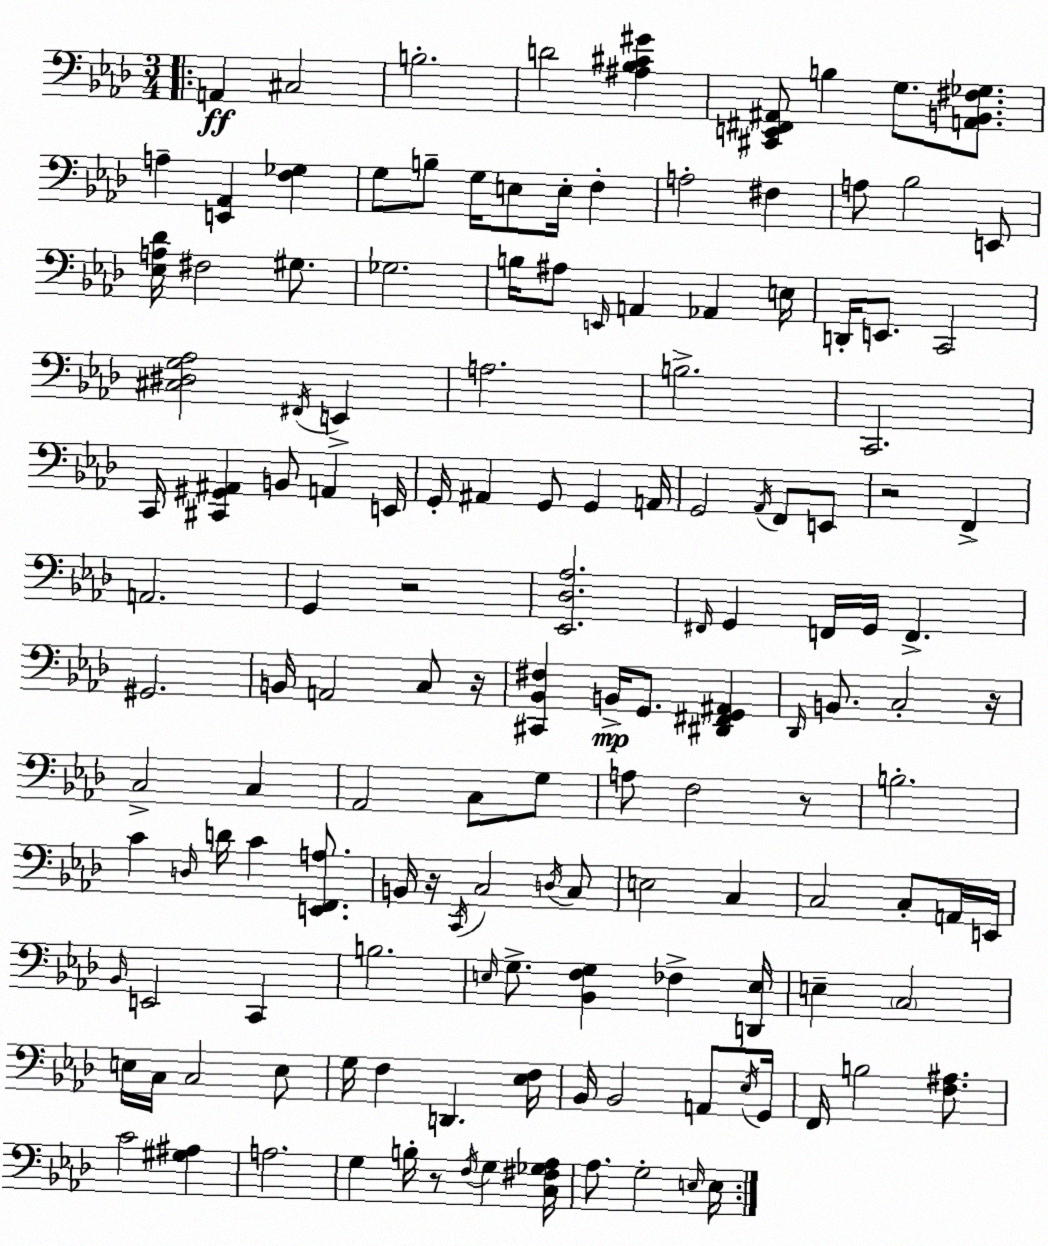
X:1
T:
M:3/4
L:1/8
K:Ab clef=bass
|: !ff!=A,,2 ^C,4 | .=B,6 | =D4 [^A,B,^C^G]2 | [^C,,=E,,^F,,^A,,] =B,2 G,3/2 [=A,,=B,,^F,_G,]3/2 |
!tenuto!=A,2 [=E,,_A,,]2 [F,_G,]2 | G, !tenuto!=B, G,/2 =E, .=E,/2 .F,2 | .=A,4 ^F,2 | =A, B,4 =E,, |
[E,=A,D]/2 ^F,4 ^G,3/2 | _G,6 | =B,/2 ^A, {=E,,/2} =A,,2 _A,,2 =E,/2 | .=D,,/2 =E,,3/2 C,,4 |
[^C,^D,G,A,]4 {/^F,,/2} !accent!=E,,2 | =A,6 | !accent!=B,6 | C,,6 |
C,,/2 [^C,,^G,,^A,,]2 =B,, =A,,2 =E,,/2 | .G,,/2 ^A,,2 G,, G,,2 =A,,/2 | G,,4 {/A,,/2} F,, =E,, | z4 !accent!F,,2 |
=A,,6 | G,,2 z4 | [E,,D,A,]6 | {^F,,/2} G,,2 =F,,/2 G,,/2 !accent!=F,,3 |
^G,,6 | =B,,/2 =A,,4 C, z/2 | [^C,,B,,^F,]2 !mp!!accent!=B,,/2 G,,3/2 [^D,,^F,,G,,^A,,]2 | {D,,/2} =B,,3/2 .C,4 z/2 |
!accent!C,4 C,2 | A,,4 C, G, | =A, F,4 z | .=B,6 |
C2 {=D,/2} =D/2 C2 [=E,,F,,=A,]3/2 | =B,,/2 z/2 {/C,,/2} C,4 {/=D,/2} C, | =E,4 C,2 | C,4 .C, =A,,/2 =E,,/2 |
{B,,/2} =E,,4 C,,2 | =B,6 | {=E,/2} !accent!G,3/2 [B,,F,G,]2 !accent!_F,2 [=D,,=E,]/2 | !tenuto!=E,2 C,4 |
=E,/2 C,/2 C,4 =E, | G,/2 F,2 =D,,3 [E,F,]/2 | B,,/2 B,,4 =A,, {/E,/2} G,,/2 | F,,/2 =B,4 [F,^A,]3/2 |
C4 [^G,^A,]2 | =A,6 | G,2 .=B,/2 z {/F,/2} G,2 [C,^F,_G,A,]/2 | A,3/2 .G,4 {=E,/2} =E,/2 :|